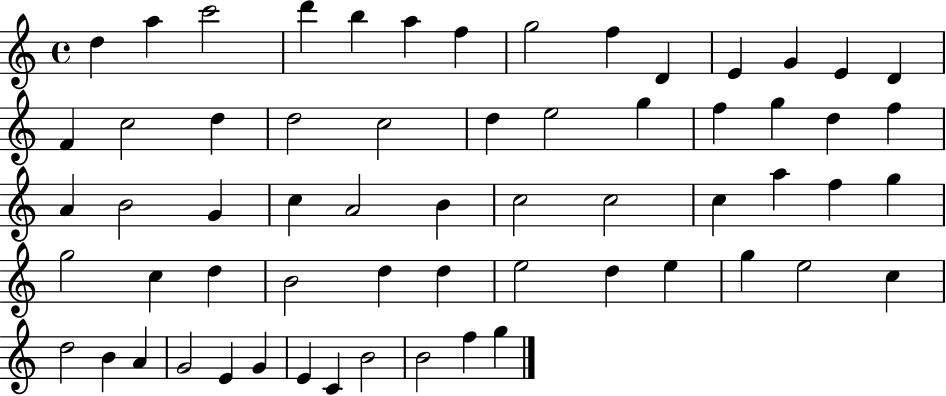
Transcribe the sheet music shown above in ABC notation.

X:1
T:
M:C
L:1/8
K:C
d2 a2 c'4 | d'2 b2 a2 f2 | g4 f2 D2 | E2 G2 E2 D2 |
F2 c4 d2 | d4 c4 | d2 e4 g2 | f2 g2 d2 f2 |
A2 B4 G2 | c2 A4 B2 | c4 c4 | c2 a2 f2 g2 |
g4 c2 d2 | B4 d2 d2 | e4 d2 e2 | g2 e4 c2 |
d4 B2 A2 | G4 E2 G2 | E2 C2 B4 | B4 f2 g2 |]